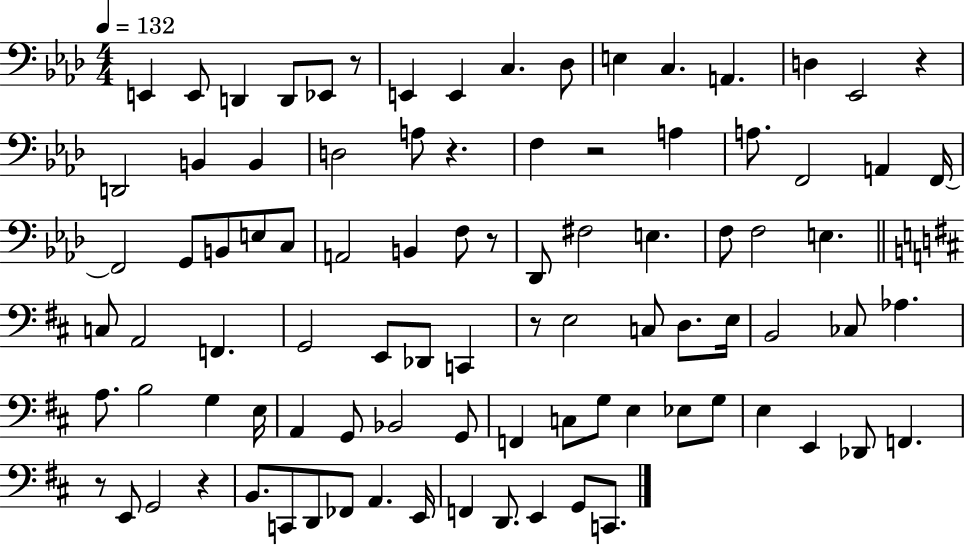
{
  \clef bass
  \numericTimeSignature
  \time 4/4
  \key aes \major
  \tempo 4 = 132
  e,4 e,8 d,4 d,8 ees,8 r8 | e,4 e,4 c4. des8 | e4 c4. a,4. | d4 ees,2 r4 | \break d,2 b,4 b,4 | d2 a8 r4. | f4 r2 a4 | a8. f,2 a,4 f,16~ | \break f,2 g,8 b,8 e8 c8 | a,2 b,4 f8 r8 | des,8 fis2 e4. | f8 f2 e4. | \break \bar "||" \break \key d \major c8 a,2 f,4. | g,2 e,8 des,8 c,4 | r8 e2 c8 d8. e16 | b,2 ces8 aes4. | \break a8. b2 g4 e16 | a,4 g,8 bes,2 g,8 | f,4 c8 g8 e4 ees8 g8 | e4 e,4 des,8 f,4. | \break r8 e,8 g,2 r4 | b,8. c,8 d,8 fes,8 a,4. e,16 | f,4 d,8. e,4 g,8 c,8. | \bar "|."
}